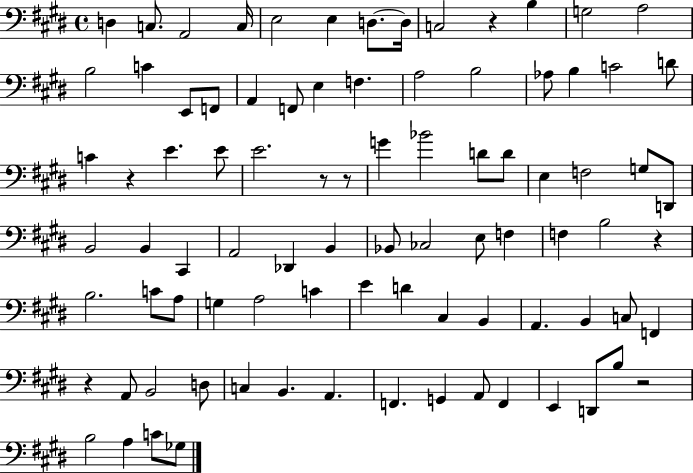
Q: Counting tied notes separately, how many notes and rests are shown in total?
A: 88